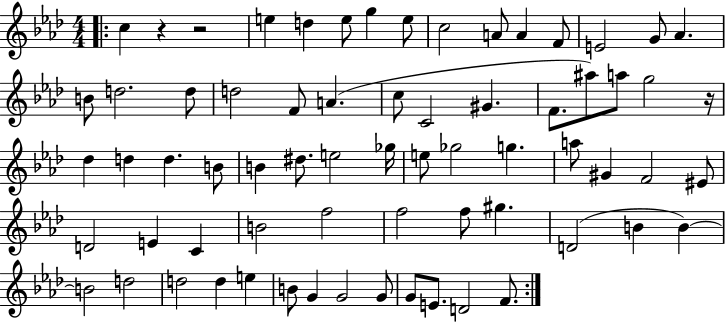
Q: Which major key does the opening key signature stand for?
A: Ab major